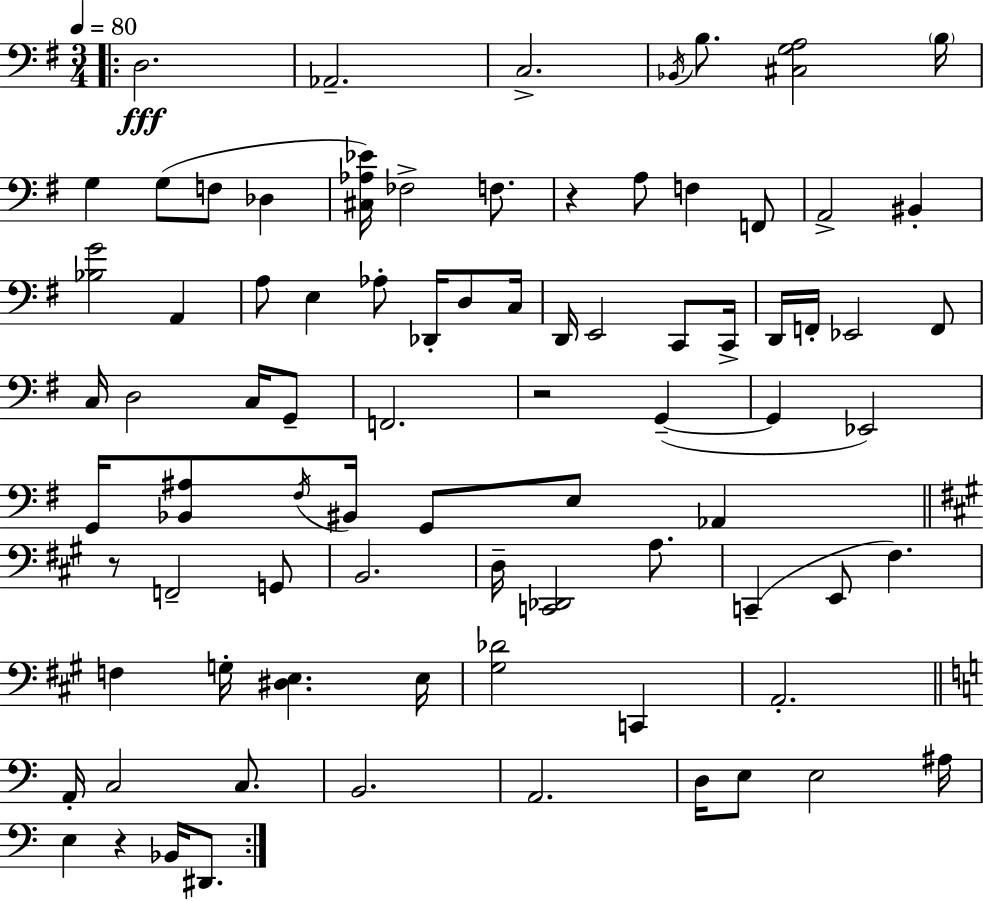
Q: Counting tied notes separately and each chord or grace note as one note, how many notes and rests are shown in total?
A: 82